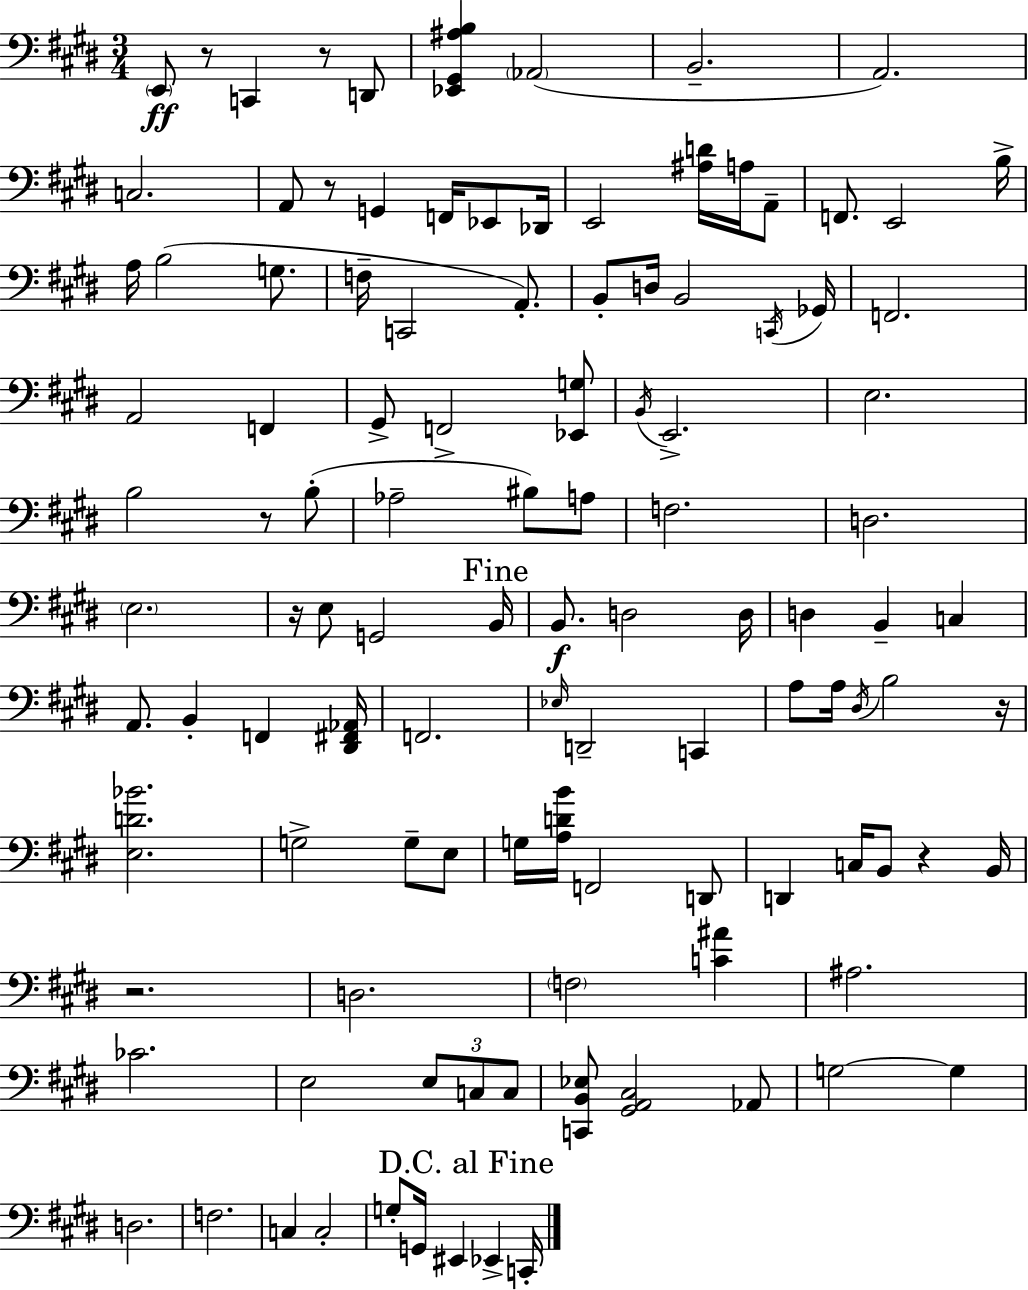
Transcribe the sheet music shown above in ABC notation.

X:1
T:
M:3/4
L:1/8
K:E clef=bass
!ff!E,, z =C,,2 z =D,, | [_E,,G,,^A,B,]2 (_A,,4 | !tenuto!B,,6 | A,,6) |
=C,6 | A,, z =G,,2 =F,,/2 _E,, _D,,/2 | E,,4 [^A,=D]/2 =A,/2 !tenuto!=A,, | =F,,3/2 E,,4 !accent!B,/2 |
A,/2 (B,4 =G,3/2 | !tenuto!=F,/2 =C,,4 .A,,3/2) | .B,, =D,/2 B,,4 {/=C,,/2} _G,,/2 | =F,,6 |
A,,4 =F,,2 | !accent!G,, !accent!=F,,4 [_E,,=G,] | {/B,,/2} !accent!E,,6 | E,6 |
B,4 z (.B, | !tenuto!_A,4 ^B,) =A, | =F,6 | =D,6 |
E,6 | z/2 E, =G,,4 B,,/2 "^Fine"| !f!B,,3/2 =D,4 =D,/2 | =D,2 !tenuto!B,,2 =C,2 |
A,,3/2 .B,,2 =F,,2 [D,,^F,,_A,,]/2 | =F,,6 | {_E,/2} !tenuto!=D,,4 =C,,2 | A, A,/2 {/D,/2} B,4 z/2 |
[E,=D_B]6 | !accent!=G,4 !tenuto!=G, E, | =G,/2 [A,=DB]/2 =F,,4 =D,, | =D,,2 =C,/2 B,, z2 B,,/2 |
z6 | =D,6 | =F,4 [=C^A]2 | ^A,6 |
_C6 | E,4 (3E, =C, =C, | [=C,,B,,_E,] [G,,A,,^C,]4 _A,, | =G,4- =G,2 |
=D,6 | =F,6 | =C,2 .=C,4 | .=G, =G,,/2 ^E,,2 !accent!_E,,2 .=C,,/2 "^D.C. al Fine"|]